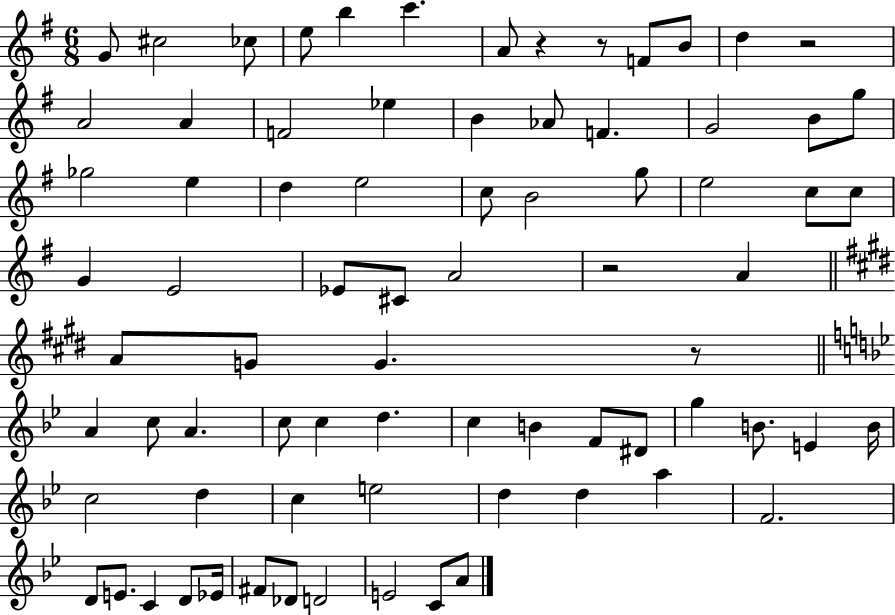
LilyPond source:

{
  \clef treble
  \numericTimeSignature
  \time 6/8
  \key g \major
  g'8 cis''2 ces''8 | e''8 b''4 c'''4. | a'8 r4 r8 f'8 b'8 | d''4 r2 | \break a'2 a'4 | f'2 ees''4 | b'4 aes'8 f'4. | g'2 b'8 g''8 | \break ges''2 e''4 | d''4 e''2 | c''8 b'2 g''8 | e''2 c''8 c''8 | \break g'4 e'2 | ees'8 cis'8 a'2 | r2 a'4 | \bar "||" \break \key e \major a'8 g'8 g'4. r8 | \bar "||" \break \key bes \major a'4 c''8 a'4. | c''8 c''4 d''4. | c''4 b'4 f'8 dis'8 | g''4 b'8. e'4 b'16 | \break c''2 d''4 | c''4 e''2 | d''4 d''4 a''4 | f'2. | \break d'8 e'8. c'4 d'8 ees'16 | fis'8 des'8 d'2 | e'2 c'8 a'8 | \bar "|."
}